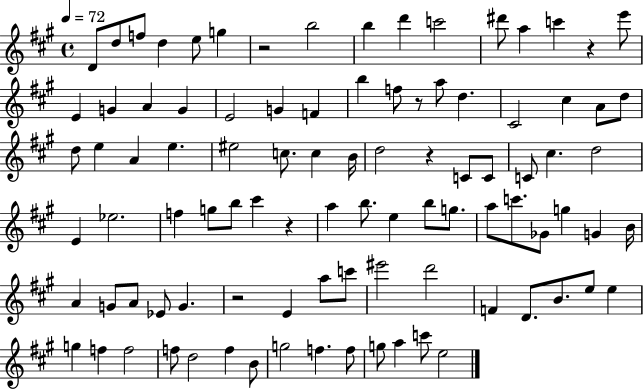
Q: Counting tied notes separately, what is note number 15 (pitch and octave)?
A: E4